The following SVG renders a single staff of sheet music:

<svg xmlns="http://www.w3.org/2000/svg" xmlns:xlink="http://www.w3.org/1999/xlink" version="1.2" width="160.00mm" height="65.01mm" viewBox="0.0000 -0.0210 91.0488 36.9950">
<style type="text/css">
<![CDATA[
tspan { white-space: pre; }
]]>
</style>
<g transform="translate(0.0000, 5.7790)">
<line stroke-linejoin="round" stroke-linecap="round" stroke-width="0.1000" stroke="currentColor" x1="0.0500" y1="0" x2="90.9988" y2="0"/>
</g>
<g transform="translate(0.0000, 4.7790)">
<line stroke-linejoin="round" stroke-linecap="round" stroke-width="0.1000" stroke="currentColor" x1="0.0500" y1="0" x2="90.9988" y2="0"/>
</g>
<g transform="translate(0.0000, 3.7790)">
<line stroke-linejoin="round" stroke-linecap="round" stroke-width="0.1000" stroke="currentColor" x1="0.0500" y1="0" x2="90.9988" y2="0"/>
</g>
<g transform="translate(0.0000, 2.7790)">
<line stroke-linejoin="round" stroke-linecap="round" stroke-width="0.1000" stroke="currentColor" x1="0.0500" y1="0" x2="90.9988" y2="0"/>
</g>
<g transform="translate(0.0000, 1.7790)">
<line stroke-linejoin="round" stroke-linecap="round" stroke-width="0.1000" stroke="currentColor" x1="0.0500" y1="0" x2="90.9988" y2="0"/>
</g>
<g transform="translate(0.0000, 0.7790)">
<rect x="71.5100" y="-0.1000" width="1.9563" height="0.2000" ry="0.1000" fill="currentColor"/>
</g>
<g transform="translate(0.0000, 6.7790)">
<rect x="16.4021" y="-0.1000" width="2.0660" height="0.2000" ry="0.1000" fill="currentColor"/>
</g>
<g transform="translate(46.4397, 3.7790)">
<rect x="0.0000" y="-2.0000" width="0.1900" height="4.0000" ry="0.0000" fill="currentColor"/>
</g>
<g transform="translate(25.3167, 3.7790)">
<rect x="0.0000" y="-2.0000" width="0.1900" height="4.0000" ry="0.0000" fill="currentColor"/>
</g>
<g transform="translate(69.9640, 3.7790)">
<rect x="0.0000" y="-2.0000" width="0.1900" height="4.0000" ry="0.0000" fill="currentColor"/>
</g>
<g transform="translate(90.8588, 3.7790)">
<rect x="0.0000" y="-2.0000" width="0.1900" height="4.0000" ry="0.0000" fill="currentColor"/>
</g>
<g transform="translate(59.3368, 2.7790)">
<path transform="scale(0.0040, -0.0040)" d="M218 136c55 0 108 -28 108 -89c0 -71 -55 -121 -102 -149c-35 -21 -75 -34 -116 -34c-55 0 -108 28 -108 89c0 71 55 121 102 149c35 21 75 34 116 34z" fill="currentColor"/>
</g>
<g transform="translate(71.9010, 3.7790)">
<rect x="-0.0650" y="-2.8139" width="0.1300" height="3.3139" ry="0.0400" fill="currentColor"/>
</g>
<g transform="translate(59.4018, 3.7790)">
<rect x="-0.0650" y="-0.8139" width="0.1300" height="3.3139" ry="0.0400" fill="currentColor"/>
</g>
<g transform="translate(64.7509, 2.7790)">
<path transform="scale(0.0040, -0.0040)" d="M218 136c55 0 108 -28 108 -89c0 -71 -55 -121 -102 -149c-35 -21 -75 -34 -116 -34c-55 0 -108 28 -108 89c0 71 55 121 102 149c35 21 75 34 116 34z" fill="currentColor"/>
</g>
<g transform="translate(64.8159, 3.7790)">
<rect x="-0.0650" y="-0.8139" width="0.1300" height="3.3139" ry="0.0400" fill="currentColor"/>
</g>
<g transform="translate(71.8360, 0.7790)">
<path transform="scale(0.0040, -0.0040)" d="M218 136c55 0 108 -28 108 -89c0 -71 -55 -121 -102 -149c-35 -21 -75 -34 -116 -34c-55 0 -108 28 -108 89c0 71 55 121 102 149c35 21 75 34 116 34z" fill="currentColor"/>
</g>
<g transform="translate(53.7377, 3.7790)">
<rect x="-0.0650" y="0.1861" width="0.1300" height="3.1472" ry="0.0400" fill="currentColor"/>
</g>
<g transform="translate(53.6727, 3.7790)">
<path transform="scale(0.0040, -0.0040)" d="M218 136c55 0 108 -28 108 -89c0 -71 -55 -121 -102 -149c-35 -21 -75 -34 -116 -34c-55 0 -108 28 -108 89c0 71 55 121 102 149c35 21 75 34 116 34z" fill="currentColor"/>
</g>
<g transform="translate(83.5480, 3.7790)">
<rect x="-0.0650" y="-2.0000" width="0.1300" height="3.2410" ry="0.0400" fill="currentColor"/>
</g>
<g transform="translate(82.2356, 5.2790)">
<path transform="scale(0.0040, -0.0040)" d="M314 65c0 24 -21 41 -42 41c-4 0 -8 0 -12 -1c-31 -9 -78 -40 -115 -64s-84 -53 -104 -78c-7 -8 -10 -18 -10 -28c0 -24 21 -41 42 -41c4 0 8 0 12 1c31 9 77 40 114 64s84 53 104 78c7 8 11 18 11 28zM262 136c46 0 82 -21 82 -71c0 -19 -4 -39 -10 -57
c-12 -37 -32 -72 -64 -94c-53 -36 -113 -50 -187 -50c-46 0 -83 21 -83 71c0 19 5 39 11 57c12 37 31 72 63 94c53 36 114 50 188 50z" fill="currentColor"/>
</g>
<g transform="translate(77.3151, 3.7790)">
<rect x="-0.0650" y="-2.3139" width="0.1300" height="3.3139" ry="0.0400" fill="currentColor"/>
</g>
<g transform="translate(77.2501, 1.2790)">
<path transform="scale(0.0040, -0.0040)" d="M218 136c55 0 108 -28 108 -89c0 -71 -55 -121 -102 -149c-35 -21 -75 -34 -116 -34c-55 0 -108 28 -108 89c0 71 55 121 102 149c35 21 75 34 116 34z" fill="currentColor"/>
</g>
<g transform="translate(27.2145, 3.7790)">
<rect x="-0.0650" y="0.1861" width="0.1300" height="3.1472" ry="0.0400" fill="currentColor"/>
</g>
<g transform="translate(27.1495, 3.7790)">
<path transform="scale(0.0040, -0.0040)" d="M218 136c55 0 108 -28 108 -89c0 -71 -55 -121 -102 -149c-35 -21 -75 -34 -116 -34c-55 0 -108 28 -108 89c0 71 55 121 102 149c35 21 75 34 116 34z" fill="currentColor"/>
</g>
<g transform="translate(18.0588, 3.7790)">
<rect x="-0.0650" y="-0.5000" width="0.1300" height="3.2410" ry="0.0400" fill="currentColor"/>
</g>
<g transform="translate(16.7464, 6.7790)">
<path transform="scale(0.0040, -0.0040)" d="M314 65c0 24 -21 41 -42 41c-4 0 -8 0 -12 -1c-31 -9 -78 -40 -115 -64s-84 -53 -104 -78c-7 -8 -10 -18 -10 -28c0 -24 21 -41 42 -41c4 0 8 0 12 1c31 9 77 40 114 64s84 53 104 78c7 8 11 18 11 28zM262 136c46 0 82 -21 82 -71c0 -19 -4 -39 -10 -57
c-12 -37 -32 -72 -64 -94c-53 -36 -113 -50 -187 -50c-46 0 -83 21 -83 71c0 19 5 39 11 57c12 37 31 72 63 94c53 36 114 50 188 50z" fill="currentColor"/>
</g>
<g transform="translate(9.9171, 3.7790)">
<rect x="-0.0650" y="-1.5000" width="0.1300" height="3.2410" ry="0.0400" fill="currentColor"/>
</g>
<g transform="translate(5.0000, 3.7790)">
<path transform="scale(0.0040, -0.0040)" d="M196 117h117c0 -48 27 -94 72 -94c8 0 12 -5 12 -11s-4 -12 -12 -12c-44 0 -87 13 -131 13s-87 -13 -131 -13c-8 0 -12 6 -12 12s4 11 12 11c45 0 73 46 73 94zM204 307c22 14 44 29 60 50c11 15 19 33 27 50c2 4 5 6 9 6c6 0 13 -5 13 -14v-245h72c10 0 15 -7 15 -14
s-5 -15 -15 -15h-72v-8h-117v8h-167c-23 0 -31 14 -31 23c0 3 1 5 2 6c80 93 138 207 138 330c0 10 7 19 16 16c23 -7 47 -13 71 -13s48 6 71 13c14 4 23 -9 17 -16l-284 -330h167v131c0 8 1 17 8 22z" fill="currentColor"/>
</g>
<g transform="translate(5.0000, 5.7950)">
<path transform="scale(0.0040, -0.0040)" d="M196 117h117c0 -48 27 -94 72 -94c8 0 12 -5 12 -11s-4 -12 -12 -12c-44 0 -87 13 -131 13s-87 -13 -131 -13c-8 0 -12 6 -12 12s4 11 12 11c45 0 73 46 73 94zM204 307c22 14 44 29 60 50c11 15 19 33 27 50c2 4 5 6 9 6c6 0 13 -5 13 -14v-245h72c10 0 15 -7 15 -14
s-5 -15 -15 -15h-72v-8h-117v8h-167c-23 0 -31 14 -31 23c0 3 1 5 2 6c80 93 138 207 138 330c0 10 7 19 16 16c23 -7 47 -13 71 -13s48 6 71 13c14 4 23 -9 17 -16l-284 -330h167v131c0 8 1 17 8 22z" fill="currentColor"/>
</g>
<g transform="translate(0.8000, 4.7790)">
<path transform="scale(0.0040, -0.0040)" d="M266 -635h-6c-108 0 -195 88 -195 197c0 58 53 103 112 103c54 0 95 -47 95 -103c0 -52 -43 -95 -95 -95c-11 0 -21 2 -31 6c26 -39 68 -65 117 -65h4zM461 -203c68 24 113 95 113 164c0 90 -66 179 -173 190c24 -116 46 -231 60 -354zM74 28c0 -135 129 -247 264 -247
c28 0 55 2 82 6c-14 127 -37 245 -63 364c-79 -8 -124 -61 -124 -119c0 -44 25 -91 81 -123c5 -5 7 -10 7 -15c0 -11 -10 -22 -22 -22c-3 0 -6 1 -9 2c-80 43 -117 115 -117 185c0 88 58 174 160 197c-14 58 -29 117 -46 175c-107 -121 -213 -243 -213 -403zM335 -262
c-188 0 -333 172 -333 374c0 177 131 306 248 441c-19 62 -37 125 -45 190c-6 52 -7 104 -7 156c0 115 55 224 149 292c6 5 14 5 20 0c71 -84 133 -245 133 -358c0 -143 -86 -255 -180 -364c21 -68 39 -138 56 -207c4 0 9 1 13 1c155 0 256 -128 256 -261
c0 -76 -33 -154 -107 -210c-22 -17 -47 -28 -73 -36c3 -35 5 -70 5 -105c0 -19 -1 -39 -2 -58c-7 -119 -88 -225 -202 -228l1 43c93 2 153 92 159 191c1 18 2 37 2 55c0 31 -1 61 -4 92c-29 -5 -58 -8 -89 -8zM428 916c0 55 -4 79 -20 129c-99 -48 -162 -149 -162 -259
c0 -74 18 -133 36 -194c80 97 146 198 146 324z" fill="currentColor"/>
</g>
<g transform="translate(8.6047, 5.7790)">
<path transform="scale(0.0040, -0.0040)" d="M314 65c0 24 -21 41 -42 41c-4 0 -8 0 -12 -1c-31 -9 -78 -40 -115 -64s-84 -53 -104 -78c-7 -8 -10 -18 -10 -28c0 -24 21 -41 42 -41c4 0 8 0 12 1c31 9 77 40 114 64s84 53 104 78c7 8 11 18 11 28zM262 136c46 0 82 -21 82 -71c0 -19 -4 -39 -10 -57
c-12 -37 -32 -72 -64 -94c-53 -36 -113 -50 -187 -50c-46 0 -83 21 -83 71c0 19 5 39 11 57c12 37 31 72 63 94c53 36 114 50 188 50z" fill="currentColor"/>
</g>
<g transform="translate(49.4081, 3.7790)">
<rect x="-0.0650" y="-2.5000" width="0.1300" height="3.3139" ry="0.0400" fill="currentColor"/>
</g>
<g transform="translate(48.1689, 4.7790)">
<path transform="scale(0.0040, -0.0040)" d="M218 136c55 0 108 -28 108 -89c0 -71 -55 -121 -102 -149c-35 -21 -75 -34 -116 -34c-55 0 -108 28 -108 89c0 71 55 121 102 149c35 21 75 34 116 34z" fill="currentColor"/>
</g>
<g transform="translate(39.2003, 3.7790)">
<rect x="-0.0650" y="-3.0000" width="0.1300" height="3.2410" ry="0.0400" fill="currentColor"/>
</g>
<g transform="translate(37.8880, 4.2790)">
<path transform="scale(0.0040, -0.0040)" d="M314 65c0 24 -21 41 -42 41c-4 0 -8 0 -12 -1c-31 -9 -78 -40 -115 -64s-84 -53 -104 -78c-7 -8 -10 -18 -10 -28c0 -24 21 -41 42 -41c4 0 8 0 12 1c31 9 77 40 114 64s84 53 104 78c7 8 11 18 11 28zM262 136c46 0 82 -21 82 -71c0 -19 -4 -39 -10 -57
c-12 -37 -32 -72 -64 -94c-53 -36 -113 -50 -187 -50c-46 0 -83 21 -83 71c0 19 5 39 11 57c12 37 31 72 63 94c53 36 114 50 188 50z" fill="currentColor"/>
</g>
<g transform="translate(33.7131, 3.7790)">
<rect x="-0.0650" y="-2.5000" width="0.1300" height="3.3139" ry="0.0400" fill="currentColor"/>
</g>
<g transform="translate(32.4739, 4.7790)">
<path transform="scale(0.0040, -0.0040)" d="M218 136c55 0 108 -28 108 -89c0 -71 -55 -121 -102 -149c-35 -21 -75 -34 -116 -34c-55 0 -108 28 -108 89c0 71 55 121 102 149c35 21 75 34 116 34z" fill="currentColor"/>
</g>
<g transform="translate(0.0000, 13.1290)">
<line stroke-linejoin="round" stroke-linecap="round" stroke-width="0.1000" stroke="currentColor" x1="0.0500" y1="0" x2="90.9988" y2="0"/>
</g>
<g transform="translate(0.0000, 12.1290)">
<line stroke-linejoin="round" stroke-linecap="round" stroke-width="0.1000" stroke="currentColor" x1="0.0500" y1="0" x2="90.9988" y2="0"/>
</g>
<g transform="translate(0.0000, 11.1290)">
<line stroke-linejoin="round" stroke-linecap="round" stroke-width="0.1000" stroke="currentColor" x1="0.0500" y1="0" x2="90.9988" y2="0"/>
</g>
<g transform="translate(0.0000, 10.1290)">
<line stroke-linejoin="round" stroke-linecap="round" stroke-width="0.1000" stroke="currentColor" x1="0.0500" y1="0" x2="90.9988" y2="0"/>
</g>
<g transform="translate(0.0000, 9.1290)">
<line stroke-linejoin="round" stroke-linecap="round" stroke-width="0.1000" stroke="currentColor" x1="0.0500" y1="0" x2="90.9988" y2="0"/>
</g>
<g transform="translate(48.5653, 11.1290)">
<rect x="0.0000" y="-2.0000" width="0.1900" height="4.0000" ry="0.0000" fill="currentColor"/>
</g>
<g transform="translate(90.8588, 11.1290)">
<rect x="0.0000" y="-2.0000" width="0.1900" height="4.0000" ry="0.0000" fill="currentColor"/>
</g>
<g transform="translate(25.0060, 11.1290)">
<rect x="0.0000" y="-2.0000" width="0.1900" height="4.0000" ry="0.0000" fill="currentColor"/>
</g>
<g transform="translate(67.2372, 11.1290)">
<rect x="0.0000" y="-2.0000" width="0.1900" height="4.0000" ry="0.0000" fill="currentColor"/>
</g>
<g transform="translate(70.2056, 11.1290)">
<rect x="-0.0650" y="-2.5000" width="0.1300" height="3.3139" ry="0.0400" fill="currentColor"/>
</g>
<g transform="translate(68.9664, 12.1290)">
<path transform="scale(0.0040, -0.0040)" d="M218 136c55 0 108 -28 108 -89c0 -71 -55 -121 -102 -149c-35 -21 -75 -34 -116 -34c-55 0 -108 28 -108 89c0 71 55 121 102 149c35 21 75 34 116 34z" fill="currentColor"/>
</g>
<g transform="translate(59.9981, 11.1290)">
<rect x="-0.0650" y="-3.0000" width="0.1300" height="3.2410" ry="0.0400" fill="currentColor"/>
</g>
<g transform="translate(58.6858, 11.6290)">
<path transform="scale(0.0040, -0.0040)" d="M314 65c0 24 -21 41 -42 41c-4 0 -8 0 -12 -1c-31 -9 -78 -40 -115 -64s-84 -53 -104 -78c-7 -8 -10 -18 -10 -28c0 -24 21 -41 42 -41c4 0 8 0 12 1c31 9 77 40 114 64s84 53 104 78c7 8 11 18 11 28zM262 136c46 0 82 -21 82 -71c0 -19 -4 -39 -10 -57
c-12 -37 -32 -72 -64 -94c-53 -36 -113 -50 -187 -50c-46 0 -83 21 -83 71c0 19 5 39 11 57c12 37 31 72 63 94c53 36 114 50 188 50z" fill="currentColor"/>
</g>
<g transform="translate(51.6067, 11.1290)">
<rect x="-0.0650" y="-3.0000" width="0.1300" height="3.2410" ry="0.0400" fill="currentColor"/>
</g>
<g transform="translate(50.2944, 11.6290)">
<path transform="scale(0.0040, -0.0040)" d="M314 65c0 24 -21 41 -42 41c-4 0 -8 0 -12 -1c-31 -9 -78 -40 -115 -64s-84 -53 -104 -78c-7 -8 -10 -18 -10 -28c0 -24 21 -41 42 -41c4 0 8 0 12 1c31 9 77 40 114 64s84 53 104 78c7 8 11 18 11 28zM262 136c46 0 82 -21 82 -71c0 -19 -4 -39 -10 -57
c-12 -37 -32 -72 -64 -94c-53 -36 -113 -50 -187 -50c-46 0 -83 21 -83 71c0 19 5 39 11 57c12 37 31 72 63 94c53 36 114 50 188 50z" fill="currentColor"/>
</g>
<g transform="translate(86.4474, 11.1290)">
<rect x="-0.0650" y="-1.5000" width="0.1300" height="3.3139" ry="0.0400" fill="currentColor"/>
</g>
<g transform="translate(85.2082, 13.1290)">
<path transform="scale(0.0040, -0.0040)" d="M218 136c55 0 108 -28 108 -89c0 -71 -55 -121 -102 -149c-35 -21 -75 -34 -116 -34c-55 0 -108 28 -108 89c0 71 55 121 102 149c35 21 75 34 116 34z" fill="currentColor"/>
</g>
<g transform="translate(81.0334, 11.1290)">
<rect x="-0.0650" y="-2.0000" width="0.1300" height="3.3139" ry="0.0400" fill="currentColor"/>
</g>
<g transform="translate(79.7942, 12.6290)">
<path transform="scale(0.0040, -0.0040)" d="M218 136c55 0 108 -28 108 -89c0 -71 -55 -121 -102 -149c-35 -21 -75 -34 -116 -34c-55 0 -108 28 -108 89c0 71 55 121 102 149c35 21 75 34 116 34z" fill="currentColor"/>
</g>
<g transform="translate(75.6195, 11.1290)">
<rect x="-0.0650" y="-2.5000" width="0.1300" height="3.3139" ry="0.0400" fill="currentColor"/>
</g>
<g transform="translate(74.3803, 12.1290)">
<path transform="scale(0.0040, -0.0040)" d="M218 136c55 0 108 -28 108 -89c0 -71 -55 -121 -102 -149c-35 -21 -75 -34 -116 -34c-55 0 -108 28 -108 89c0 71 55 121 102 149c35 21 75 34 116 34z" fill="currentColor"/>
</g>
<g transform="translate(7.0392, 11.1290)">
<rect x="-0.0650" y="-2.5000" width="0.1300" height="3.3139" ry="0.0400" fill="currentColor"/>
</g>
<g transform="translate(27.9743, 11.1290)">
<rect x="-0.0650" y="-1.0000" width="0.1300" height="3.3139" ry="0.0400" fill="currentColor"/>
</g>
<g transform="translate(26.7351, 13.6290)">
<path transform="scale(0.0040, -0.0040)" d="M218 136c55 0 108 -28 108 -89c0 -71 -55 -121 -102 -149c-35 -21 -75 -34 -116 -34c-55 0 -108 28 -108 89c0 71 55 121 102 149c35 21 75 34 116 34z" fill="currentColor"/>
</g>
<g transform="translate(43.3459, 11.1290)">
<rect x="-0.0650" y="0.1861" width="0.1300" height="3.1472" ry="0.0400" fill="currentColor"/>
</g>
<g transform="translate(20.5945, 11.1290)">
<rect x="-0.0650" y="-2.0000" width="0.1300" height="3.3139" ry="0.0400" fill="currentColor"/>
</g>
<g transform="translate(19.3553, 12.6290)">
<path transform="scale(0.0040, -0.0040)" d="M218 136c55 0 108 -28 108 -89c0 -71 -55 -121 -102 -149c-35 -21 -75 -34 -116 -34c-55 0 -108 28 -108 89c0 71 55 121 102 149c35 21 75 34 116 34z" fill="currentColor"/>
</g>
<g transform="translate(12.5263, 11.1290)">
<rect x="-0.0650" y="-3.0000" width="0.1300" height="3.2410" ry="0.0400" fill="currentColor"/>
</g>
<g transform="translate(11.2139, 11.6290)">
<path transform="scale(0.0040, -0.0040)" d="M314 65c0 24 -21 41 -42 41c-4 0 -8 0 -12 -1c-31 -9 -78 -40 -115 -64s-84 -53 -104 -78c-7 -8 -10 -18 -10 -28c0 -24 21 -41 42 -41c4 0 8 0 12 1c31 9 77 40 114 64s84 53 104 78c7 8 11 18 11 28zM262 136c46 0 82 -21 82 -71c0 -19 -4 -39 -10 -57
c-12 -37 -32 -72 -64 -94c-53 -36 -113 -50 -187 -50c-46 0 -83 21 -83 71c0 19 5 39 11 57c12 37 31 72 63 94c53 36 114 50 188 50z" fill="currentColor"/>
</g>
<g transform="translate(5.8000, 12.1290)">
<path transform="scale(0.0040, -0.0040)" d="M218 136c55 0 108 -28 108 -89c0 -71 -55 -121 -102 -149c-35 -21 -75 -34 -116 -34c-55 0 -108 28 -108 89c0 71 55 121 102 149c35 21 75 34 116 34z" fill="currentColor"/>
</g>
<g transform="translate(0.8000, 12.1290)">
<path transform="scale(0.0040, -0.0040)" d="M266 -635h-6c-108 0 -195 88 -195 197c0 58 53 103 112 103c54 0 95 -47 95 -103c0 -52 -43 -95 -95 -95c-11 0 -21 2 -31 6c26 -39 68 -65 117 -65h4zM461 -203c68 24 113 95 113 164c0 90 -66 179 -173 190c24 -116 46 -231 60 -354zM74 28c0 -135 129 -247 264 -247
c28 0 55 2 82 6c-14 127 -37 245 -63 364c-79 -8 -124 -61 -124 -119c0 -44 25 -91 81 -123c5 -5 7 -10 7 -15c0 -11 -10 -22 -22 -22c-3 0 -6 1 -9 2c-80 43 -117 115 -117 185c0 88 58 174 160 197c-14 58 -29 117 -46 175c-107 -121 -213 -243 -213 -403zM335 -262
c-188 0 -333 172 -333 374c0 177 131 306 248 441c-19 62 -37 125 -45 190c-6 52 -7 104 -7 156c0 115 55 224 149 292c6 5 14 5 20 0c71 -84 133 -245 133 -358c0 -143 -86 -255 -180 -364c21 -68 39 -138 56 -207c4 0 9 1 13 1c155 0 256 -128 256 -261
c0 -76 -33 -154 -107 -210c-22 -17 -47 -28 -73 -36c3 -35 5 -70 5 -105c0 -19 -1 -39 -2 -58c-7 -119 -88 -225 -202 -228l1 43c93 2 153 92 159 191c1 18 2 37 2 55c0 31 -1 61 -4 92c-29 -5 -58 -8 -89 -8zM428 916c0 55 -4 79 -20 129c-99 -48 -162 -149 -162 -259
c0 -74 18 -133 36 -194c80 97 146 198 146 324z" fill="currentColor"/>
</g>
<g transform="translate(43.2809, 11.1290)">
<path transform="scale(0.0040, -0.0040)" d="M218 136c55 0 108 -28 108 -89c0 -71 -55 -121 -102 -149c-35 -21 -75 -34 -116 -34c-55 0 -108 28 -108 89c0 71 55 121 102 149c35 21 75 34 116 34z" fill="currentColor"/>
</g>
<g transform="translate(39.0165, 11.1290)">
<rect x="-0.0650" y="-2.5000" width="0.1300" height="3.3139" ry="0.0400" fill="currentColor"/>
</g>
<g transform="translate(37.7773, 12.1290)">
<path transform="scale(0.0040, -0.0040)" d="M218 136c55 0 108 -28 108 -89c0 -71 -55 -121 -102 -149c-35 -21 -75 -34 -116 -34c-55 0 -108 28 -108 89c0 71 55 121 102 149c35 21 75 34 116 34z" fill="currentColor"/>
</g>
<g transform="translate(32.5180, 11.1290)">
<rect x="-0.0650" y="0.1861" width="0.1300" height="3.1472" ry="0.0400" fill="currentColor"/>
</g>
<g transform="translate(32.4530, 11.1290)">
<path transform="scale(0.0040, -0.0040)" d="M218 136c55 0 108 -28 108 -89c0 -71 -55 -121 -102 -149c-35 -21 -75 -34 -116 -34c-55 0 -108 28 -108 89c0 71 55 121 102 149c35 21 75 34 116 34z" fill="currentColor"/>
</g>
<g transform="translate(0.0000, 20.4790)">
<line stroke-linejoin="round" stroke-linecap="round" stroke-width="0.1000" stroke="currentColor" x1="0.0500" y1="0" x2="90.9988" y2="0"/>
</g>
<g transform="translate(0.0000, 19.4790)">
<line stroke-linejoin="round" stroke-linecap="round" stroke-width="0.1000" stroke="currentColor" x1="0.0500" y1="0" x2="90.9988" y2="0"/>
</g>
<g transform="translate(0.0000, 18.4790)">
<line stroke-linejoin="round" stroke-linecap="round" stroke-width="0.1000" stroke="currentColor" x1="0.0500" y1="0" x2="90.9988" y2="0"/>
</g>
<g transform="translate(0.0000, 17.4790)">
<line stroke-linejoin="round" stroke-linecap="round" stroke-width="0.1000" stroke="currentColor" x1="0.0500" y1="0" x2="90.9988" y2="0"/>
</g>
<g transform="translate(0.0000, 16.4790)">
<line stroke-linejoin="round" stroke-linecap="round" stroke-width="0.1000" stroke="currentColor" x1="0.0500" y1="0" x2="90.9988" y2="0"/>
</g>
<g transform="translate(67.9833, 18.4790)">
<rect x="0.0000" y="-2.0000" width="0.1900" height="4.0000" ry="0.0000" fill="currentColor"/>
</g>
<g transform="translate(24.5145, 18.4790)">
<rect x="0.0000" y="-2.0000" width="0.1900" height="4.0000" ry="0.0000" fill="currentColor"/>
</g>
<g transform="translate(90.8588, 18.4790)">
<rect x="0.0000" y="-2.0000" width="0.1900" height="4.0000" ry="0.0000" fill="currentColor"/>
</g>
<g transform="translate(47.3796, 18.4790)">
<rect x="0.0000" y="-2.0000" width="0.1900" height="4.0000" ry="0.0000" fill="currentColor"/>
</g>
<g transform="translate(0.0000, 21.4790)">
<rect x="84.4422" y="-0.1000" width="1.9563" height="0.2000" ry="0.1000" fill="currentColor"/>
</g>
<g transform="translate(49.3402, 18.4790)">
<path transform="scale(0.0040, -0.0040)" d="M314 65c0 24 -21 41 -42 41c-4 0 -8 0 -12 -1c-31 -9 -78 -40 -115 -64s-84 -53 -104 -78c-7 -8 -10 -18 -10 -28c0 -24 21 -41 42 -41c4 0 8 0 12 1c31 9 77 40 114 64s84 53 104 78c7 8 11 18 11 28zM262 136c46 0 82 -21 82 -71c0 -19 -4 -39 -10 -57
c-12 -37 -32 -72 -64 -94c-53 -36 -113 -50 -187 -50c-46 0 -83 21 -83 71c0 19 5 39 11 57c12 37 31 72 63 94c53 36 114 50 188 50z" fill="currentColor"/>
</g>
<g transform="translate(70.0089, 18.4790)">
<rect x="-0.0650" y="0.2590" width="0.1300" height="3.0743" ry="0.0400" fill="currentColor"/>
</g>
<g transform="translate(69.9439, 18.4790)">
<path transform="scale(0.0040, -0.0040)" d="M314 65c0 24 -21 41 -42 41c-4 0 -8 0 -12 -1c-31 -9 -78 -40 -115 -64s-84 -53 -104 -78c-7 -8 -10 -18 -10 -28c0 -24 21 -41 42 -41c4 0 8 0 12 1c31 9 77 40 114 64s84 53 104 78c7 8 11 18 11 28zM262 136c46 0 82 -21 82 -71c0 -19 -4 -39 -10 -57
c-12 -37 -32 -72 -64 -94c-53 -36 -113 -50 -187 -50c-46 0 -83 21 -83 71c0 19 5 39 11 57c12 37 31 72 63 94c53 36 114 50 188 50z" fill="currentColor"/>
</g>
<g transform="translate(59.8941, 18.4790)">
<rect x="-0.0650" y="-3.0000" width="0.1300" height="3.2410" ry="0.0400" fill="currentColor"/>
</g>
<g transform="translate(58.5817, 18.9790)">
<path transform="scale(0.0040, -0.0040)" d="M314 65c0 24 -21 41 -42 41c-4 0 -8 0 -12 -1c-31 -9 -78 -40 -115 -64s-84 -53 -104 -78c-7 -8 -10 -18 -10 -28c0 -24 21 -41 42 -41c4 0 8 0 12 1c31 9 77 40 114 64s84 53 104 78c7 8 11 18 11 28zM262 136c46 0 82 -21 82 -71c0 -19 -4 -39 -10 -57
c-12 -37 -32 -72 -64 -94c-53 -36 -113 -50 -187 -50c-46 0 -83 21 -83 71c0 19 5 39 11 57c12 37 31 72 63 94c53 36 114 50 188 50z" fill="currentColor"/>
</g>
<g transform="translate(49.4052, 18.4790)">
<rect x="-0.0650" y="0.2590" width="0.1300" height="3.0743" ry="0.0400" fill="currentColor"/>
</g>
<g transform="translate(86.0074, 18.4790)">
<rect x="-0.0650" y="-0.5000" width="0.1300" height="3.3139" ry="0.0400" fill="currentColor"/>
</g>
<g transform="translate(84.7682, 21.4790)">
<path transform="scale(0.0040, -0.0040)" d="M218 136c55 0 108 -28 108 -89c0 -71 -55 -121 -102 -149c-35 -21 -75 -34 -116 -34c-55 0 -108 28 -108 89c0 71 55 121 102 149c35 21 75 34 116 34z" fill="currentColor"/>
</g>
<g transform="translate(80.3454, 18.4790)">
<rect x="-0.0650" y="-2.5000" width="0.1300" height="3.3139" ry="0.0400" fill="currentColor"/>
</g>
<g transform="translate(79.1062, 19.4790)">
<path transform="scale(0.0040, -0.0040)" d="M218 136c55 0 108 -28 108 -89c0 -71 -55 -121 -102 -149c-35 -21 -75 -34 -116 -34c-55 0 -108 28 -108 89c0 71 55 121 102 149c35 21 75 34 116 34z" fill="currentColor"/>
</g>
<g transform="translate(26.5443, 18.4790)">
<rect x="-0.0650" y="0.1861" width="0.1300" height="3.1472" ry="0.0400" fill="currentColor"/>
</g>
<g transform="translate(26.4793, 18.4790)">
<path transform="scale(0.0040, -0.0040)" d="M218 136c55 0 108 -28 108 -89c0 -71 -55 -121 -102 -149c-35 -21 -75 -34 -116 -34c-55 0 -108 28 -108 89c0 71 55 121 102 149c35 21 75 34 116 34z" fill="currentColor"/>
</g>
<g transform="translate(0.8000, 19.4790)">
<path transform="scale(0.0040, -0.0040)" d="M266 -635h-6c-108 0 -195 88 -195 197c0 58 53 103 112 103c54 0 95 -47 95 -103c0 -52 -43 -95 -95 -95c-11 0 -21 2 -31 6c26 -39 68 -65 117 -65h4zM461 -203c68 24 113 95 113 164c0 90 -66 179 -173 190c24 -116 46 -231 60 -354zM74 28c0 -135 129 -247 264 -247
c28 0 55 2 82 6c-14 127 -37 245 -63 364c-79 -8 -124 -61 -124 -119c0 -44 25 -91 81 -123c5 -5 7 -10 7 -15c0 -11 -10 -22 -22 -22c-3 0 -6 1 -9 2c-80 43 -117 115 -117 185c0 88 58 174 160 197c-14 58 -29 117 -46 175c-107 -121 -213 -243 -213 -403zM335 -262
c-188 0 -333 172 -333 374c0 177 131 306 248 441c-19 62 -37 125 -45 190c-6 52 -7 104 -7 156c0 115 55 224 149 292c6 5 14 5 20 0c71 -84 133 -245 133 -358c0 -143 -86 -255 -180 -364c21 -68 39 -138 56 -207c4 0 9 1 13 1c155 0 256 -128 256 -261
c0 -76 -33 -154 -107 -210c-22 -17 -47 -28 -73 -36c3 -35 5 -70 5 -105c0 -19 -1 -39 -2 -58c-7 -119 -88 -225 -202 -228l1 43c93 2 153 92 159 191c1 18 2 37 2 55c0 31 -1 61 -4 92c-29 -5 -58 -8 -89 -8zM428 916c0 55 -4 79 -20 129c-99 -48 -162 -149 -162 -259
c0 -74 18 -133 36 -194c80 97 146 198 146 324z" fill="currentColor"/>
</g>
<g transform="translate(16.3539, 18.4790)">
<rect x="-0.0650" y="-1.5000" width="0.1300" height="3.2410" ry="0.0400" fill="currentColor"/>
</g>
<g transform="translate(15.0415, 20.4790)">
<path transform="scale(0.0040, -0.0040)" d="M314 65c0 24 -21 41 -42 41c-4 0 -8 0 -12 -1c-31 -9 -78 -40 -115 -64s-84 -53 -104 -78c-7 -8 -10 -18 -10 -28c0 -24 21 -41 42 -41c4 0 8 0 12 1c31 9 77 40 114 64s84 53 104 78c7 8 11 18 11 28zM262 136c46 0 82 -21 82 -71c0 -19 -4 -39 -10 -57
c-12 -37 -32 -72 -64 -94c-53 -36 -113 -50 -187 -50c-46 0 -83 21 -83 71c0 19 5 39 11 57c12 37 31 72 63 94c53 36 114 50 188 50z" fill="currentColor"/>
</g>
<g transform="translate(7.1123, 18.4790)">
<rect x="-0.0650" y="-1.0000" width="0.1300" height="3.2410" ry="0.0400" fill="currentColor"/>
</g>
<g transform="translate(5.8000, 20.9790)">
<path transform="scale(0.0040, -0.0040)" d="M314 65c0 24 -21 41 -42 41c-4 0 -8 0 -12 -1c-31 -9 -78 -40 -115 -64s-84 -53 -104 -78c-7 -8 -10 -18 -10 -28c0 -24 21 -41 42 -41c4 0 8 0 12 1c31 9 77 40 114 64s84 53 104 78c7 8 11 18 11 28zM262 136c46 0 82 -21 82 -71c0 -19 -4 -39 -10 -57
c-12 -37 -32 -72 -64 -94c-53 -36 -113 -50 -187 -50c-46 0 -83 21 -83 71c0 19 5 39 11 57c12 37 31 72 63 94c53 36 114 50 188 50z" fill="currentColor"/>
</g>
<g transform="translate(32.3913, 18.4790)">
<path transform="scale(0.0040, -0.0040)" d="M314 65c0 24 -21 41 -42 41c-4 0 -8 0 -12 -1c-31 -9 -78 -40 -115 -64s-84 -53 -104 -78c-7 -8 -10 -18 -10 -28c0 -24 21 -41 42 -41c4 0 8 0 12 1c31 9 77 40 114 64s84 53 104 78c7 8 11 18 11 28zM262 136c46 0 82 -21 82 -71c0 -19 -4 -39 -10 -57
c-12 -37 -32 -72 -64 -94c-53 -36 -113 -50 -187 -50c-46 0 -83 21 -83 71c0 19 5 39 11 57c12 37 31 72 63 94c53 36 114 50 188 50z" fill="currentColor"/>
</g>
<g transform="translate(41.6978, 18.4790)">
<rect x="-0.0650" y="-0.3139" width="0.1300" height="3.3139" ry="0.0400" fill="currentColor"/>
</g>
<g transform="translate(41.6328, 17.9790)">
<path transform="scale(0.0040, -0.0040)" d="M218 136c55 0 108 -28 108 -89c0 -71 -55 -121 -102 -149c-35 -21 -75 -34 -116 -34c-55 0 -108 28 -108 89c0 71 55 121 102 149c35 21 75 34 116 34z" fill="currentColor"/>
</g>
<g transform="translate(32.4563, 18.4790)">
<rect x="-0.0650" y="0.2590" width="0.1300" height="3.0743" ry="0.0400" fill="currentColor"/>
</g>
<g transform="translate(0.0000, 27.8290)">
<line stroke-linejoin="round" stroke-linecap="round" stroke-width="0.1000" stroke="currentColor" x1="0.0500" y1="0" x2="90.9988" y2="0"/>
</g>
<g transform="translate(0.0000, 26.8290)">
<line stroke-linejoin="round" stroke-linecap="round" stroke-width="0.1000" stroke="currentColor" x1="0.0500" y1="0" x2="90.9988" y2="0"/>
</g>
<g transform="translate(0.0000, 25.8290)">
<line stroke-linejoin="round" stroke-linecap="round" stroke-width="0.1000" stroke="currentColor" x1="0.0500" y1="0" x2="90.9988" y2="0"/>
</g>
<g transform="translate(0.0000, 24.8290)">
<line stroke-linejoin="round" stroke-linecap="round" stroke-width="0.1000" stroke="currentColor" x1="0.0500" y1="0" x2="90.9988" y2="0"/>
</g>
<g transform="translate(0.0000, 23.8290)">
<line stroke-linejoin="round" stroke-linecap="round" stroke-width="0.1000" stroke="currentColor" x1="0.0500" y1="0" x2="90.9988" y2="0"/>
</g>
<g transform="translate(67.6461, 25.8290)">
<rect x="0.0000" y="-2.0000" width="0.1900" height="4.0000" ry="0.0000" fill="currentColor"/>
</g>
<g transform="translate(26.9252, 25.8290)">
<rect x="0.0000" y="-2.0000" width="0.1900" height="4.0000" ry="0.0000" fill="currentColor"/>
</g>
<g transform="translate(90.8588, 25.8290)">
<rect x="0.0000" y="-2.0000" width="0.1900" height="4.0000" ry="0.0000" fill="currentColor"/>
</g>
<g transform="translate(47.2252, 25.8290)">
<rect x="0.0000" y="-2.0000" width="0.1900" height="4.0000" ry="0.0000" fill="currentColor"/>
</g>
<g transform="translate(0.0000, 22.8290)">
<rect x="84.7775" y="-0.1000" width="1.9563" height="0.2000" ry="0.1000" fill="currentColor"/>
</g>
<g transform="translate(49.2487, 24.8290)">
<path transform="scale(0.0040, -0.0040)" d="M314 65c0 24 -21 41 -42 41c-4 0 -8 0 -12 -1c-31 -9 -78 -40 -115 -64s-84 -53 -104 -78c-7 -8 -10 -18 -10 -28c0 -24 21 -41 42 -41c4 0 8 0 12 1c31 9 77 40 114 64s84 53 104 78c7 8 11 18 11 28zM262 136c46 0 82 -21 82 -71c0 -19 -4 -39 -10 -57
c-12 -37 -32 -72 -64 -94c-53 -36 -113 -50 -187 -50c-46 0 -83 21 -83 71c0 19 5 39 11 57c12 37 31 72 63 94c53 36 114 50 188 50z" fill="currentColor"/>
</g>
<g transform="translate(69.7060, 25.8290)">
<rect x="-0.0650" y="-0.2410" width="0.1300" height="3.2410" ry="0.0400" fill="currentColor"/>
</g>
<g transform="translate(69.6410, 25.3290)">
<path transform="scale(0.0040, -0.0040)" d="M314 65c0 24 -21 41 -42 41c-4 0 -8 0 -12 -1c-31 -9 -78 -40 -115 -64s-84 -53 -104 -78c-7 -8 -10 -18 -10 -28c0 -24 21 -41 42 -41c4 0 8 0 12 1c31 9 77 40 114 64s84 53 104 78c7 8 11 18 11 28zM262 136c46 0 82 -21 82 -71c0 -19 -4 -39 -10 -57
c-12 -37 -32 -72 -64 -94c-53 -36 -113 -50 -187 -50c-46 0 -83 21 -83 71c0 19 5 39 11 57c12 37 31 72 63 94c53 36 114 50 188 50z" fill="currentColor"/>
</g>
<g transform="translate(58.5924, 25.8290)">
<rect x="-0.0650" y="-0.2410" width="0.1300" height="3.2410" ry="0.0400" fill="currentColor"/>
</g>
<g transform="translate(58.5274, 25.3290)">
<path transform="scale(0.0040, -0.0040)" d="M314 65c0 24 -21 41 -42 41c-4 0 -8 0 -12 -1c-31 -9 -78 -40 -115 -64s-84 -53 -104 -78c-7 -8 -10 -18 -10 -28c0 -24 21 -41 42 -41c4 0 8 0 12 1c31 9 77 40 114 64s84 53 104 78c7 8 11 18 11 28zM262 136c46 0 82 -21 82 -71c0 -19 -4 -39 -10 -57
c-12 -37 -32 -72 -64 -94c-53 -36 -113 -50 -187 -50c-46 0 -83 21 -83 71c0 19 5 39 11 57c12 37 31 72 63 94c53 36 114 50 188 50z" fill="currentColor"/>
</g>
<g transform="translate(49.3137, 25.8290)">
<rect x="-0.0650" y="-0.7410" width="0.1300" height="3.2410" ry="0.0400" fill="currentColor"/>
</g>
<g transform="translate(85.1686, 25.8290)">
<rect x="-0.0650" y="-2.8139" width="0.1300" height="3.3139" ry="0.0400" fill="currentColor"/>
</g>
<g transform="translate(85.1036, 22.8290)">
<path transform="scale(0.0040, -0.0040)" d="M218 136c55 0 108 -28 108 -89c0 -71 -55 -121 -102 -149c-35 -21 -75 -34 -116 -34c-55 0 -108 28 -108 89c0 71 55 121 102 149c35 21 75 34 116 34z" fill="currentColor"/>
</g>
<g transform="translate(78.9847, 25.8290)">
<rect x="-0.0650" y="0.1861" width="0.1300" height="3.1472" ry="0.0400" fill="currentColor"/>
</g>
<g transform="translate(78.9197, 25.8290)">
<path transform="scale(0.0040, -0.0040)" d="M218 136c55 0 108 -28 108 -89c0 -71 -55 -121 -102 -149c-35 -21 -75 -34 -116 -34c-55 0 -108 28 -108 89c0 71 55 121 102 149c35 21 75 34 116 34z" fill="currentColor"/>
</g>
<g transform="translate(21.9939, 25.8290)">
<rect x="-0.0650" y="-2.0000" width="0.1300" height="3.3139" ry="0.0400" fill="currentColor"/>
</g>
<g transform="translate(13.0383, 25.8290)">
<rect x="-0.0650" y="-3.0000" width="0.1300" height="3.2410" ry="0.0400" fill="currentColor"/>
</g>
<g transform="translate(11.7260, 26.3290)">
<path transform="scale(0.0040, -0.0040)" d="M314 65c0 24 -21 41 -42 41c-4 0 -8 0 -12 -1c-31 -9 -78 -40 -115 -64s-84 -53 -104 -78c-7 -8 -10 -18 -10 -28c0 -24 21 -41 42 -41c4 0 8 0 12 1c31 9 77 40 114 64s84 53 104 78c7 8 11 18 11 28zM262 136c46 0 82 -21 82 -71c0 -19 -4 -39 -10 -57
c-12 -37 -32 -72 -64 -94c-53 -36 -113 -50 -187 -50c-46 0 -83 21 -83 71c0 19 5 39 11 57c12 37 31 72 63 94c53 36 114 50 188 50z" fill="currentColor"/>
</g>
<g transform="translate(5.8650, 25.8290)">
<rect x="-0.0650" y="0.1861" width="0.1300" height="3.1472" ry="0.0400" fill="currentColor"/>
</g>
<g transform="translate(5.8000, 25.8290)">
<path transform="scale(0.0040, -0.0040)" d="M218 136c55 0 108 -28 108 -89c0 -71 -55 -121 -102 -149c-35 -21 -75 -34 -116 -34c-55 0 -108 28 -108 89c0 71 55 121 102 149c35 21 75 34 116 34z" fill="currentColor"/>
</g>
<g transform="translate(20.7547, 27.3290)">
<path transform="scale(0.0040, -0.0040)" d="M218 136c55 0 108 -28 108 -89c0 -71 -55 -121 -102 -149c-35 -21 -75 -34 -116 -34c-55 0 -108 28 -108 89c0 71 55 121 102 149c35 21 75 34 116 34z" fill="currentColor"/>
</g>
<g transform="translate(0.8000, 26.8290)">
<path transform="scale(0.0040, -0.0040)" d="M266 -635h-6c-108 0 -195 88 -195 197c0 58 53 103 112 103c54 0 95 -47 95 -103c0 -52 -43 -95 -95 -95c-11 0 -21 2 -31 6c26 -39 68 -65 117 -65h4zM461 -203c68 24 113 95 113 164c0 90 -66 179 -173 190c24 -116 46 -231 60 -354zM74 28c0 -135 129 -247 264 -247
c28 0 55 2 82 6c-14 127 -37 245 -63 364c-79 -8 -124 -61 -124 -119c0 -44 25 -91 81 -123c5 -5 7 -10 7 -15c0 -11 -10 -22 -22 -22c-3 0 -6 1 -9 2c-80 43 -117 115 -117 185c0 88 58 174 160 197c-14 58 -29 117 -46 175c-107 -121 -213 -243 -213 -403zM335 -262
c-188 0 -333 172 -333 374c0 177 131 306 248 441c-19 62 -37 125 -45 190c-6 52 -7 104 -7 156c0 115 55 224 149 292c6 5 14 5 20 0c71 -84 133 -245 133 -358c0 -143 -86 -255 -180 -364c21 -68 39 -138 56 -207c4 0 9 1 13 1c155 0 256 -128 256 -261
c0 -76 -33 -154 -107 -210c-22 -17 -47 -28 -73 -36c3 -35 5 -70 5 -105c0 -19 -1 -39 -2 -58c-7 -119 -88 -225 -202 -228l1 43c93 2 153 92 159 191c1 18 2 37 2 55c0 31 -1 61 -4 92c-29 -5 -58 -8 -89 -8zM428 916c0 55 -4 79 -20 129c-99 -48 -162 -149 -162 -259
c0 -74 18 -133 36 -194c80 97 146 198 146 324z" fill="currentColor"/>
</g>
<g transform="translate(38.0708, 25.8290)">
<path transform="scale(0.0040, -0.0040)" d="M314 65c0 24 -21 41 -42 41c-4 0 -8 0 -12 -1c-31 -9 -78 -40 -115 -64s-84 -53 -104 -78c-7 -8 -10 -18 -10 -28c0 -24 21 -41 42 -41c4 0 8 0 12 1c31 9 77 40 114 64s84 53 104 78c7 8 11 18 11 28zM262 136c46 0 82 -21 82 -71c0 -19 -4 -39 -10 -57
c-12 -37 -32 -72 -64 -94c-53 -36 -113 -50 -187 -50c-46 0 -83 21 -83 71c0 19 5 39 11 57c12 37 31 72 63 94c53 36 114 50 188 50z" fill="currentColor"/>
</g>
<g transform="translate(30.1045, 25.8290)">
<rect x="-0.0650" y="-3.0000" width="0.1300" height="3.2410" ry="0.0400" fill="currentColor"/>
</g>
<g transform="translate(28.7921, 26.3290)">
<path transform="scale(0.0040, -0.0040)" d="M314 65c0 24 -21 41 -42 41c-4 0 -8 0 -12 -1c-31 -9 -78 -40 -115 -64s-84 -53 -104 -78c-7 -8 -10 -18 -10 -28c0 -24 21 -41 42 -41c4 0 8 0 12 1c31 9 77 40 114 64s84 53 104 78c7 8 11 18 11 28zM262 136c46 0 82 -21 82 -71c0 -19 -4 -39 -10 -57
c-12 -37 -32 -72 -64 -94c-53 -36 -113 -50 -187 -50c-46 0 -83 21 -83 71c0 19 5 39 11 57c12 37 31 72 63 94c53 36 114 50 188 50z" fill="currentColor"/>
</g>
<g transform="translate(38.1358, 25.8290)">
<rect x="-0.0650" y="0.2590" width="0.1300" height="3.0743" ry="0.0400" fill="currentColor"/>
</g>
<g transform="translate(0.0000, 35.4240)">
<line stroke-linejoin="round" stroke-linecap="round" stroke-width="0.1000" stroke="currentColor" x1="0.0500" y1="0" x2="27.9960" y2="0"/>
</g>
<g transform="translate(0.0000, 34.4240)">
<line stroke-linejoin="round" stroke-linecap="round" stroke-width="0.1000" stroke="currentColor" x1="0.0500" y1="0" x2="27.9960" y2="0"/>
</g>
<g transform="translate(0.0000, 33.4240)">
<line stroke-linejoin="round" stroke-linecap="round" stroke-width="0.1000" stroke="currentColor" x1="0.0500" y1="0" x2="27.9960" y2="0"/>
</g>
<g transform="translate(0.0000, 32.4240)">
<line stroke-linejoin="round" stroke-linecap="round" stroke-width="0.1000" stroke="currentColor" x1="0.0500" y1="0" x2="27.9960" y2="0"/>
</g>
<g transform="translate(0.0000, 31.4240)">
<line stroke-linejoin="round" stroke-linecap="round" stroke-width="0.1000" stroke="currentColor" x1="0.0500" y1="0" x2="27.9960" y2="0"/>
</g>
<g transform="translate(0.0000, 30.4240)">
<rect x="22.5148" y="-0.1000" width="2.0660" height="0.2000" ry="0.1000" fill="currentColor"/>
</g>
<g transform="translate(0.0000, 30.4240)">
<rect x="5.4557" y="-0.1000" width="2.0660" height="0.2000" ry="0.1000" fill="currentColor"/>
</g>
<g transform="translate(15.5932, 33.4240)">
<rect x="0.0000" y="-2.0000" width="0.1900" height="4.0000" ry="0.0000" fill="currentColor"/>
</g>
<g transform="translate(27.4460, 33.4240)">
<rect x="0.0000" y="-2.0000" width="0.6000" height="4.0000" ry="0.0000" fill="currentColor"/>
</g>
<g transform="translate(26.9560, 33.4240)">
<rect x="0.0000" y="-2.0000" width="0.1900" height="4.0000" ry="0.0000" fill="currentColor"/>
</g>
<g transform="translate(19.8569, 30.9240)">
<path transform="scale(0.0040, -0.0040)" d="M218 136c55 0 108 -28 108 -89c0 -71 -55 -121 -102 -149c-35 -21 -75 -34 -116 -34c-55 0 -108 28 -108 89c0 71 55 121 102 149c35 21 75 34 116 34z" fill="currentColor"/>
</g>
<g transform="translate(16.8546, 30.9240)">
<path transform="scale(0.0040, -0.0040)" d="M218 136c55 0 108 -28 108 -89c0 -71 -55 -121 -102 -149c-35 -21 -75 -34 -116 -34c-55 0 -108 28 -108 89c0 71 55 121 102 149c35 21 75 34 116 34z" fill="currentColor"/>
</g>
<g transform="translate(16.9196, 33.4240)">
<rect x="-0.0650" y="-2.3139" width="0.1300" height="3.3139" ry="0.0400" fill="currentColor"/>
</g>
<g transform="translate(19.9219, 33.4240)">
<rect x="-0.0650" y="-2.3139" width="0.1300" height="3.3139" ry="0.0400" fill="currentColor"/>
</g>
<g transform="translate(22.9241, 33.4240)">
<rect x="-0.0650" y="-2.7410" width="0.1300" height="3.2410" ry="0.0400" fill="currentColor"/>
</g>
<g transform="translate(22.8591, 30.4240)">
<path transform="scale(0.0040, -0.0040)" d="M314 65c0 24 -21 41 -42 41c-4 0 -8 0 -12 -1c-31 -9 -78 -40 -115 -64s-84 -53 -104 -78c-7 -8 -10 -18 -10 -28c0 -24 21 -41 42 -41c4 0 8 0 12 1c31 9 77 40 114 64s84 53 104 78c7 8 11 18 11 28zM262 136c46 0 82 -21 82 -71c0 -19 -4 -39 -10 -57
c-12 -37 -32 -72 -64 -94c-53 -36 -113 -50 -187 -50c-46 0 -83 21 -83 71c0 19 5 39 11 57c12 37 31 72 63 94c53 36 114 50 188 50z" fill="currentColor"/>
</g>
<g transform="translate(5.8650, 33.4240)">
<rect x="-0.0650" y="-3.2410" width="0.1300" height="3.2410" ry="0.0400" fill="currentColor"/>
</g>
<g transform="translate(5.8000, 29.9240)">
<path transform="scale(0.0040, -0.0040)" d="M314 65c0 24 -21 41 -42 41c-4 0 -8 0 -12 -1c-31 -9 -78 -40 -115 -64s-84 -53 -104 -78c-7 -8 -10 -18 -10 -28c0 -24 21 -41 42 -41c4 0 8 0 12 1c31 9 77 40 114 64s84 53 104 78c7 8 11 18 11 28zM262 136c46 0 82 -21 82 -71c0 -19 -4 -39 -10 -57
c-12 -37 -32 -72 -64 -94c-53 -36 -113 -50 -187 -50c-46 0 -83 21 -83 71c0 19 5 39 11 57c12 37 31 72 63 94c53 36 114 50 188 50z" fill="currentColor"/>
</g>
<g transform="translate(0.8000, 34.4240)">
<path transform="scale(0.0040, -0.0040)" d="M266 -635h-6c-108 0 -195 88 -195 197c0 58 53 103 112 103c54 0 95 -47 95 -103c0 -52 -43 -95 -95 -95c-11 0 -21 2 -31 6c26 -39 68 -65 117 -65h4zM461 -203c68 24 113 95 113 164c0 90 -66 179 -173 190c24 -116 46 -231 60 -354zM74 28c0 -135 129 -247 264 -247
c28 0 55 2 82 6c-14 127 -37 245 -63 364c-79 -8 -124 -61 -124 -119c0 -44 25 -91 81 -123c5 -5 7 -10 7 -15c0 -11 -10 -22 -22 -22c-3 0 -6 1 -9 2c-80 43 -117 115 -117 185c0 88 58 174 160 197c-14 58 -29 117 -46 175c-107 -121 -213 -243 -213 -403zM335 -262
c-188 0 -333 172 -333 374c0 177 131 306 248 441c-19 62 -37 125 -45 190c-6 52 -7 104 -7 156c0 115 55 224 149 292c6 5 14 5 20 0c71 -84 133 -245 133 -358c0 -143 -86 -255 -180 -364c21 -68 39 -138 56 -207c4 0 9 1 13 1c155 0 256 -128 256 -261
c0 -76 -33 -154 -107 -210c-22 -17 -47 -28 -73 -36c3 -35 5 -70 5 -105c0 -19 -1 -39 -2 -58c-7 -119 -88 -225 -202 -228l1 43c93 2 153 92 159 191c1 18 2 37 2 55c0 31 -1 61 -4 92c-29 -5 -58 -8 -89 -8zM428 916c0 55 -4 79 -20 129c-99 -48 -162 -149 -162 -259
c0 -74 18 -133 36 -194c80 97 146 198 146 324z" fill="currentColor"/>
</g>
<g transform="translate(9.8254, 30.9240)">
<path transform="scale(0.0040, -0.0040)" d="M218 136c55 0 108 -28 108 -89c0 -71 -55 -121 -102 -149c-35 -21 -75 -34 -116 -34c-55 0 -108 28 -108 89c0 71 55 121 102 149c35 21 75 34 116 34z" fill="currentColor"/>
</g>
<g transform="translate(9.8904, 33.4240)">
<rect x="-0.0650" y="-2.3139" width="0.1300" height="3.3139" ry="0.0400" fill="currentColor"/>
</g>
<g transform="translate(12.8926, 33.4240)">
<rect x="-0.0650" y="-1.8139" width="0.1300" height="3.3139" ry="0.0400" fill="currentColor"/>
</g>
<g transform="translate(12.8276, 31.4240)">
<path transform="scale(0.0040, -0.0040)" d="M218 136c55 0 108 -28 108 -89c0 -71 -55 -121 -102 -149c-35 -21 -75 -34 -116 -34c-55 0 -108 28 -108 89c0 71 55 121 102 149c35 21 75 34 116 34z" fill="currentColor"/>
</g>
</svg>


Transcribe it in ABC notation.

X:1
T:
M:4/4
L:1/8
K:C
E4 C4 | B2 G2 A4 | G2 B2 d2 d2 | a2 g2 F4 |
G2 A4 F2 | D2 B2 G2 B2 | A4 A4 | G2 G2 F2 E2 |
D4 E4 | B2 B4 c2 | B4 A4 | B4 G2 C2 |
B2 A4 F2 | A4 B4 | d4 c4 | c4 B2 a2 |
b4 g2 f2 | g2 g2 a4 |]